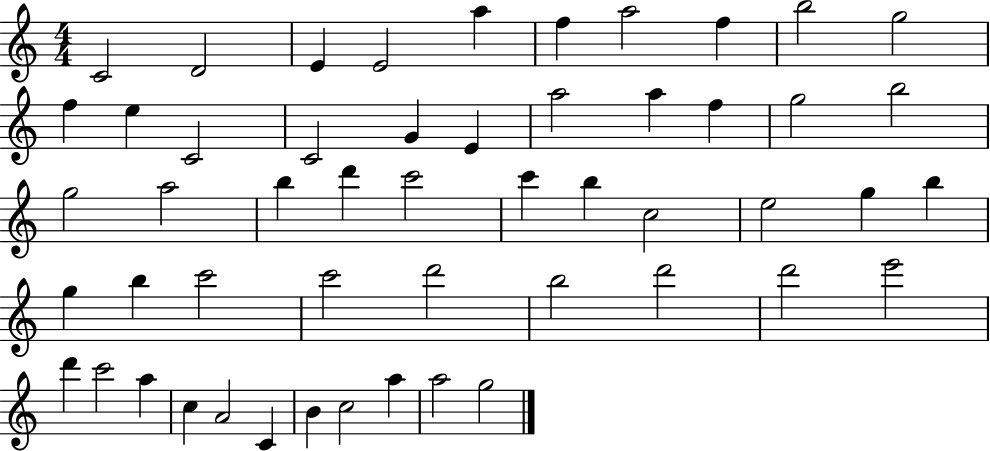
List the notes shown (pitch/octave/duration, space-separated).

C4/h D4/h E4/q E4/h A5/q F5/q A5/h F5/q B5/h G5/h F5/q E5/q C4/h C4/h G4/q E4/q A5/h A5/q F5/q G5/h B5/h G5/h A5/h B5/q D6/q C6/h C6/q B5/q C5/h E5/h G5/q B5/q G5/q B5/q C6/h C6/h D6/h B5/h D6/h D6/h E6/h D6/q C6/h A5/q C5/q A4/h C4/q B4/q C5/h A5/q A5/h G5/h